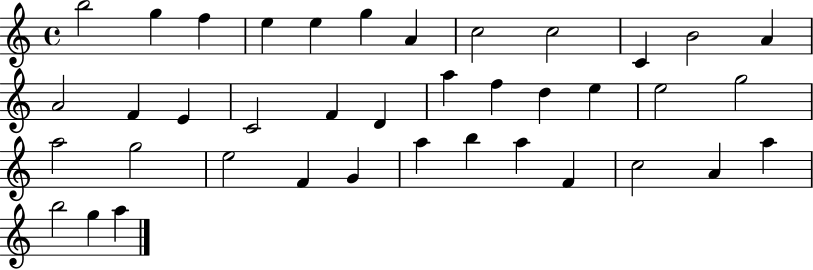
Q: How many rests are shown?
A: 0